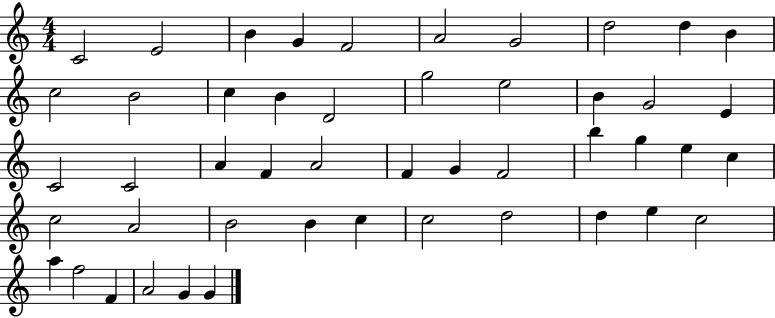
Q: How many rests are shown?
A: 0